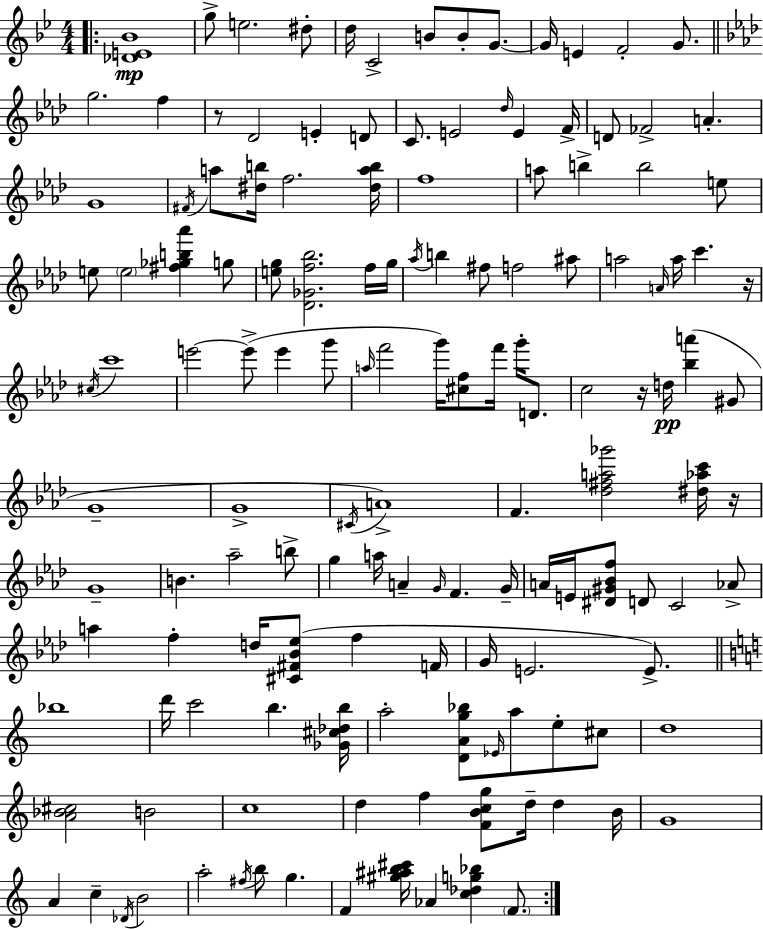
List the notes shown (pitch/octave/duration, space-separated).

[Db4,E4,Bb4]/w G5/e E5/h. D#5/e D5/s C4/h B4/e B4/e G4/e. G4/s E4/q F4/h G4/e. G5/h. F5/q R/e Db4/h E4/q D4/e C4/e. E4/h {Db5/s} E4/q F4/s D4/e Fb4/h A4/q. G4/w {F#4/s} A5/e [D#5,B5]/s F5/h. [D#5,A5,B5]/s F5/w A5/e B5/q B5/h E5/e E5/e E5/h [F#5,Gb5,B5,Ab6]/q G5/e [E5,G5]/e [Db4,Gb4,F5,Bb5]/h. F5/s G5/s {Ab5/s} B5/q F#5/e F5/h A#5/e A5/h {A4/s} A5/s C6/q. R/s {C#5/s} C6/w E6/h E6/e E6/q G6/e {A5/s} F6/h G6/s [C#5,F5]/e F6/s G6/s D4/e. C5/h R/s D5/s [Bb5,A6]/q G#4/e G4/w G4/w {C#4/s} A4/w F4/q. [Db5,F#5,A5,Gb6]/h [D#5,Ab5,C6]/s R/s G4/w B4/q. Ab5/h B5/e G5/q A5/s A4/q {G4/s} F4/q. G4/s A4/s E4/s [D#4,G#4,Bb4,F5]/e D4/e C4/h Ab4/e A5/q F5/q D5/s [C#4,F#4,Bb4,Eb5]/e F5/q F4/s G4/s E4/h. E4/e. Bb5/w D6/s C6/h B5/q. [Gb4,C#5,Db5,B5]/s A5/h [D4,A4,G5,Bb5]/e {Eb4/s} A5/e E5/e C#5/e D5/w [A4,Bb4,C#5]/h B4/h C5/w D5/q F5/q [F4,B4,C5,G5]/e D5/s D5/q B4/s G4/w A4/q C5/q {Db4/s} B4/h A5/h {F#5/s} B5/e G5/q. F4/q [G#5,A#5,B5,C#6]/s Ab4/q [C5,Db5,G5,Bb5]/q F4/e.